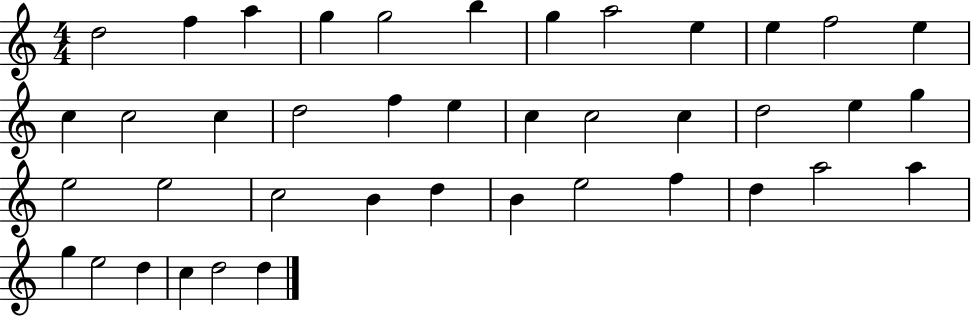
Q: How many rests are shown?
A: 0